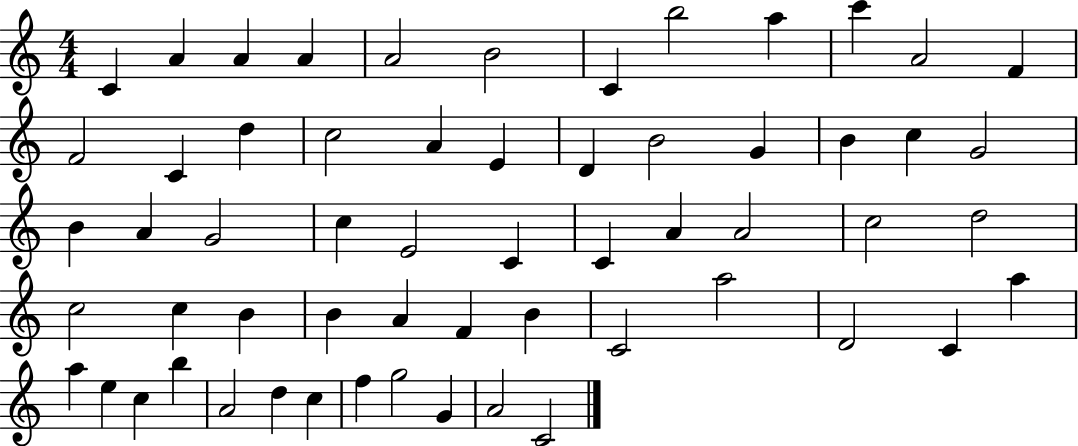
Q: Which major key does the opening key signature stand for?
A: C major